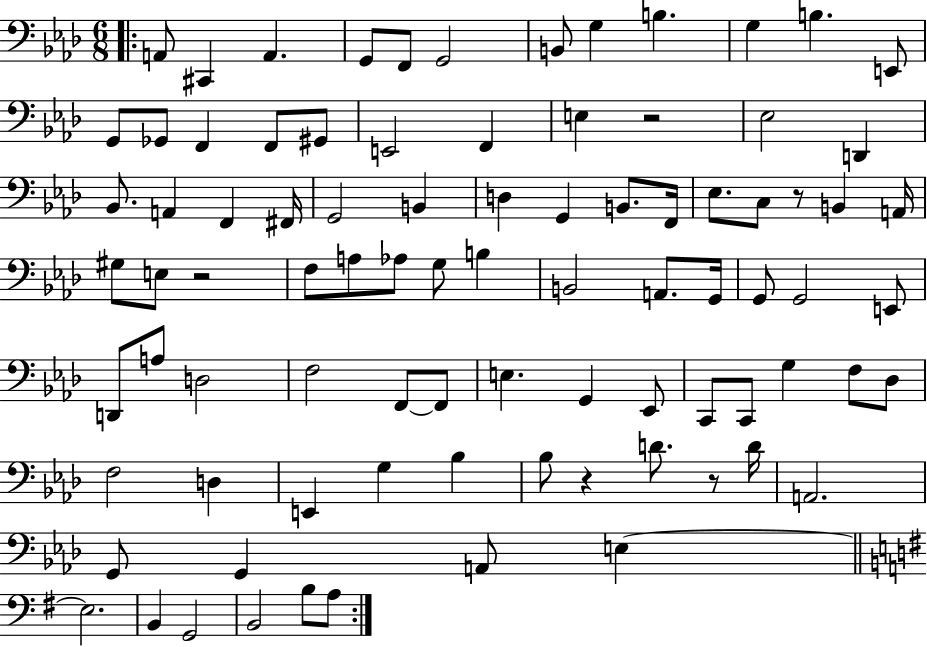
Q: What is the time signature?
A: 6/8